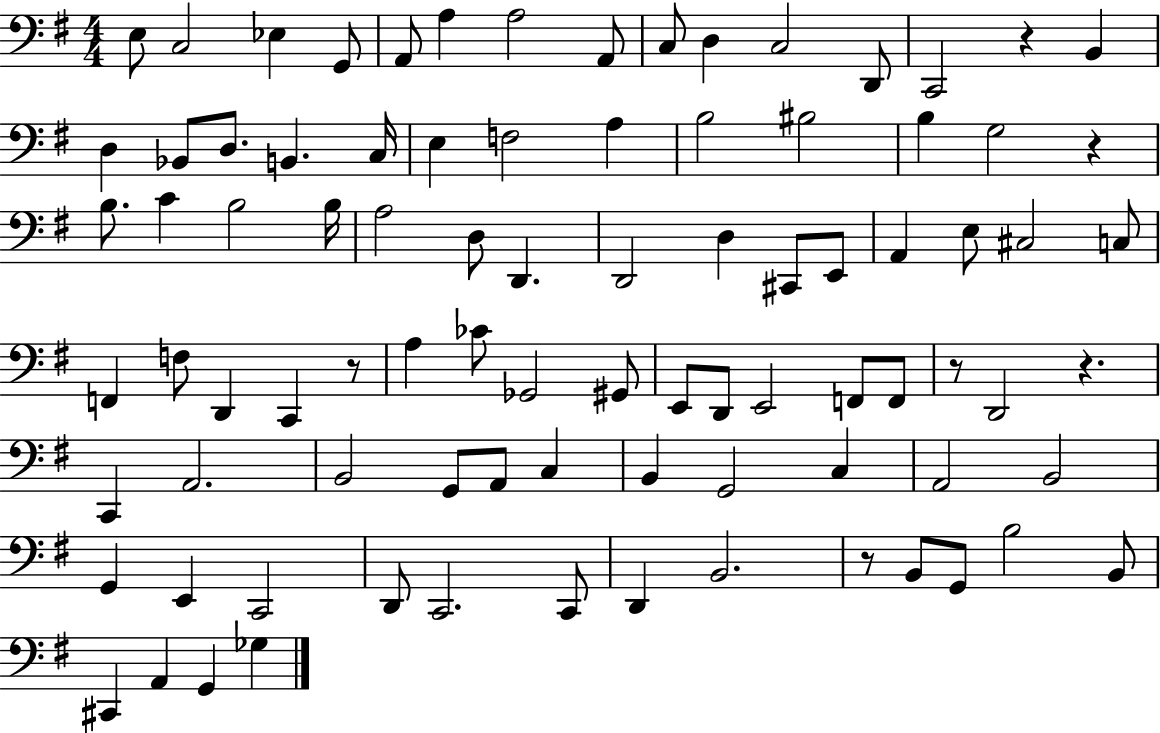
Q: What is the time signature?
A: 4/4